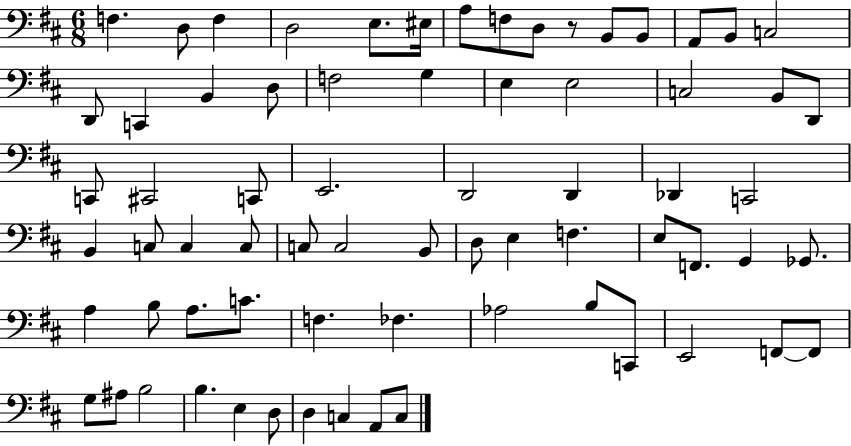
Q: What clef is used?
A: bass